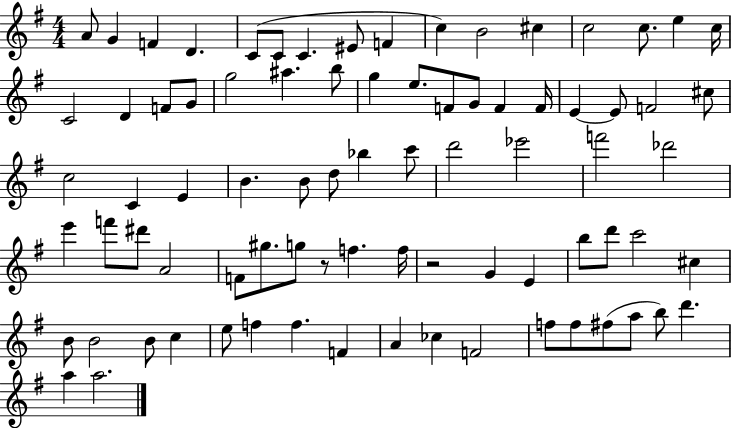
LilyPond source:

{
  \clef treble
  \numericTimeSignature
  \time 4/4
  \key g \major
  a'8 g'4 f'4 d'4. | c'8( c'8 c'4. eis'8 f'4 | c''4) b'2 cis''4 | c''2 c''8. e''4 c''16 | \break c'2 d'4 f'8 g'8 | g''2 ais''4. b''8 | g''4 e''8. f'8 g'8 f'4 f'16 | e'4~ e'8 f'2 cis''8 | \break c''2 c'4 e'4 | b'4. b'8 d''8 bes''4 c'''8 | d'''2 ees'''2 | f'''2 des'''2 | \break e'''4 f'''8 dis'''8 a'2 | f'8 gis''8. g''8 r8 f''4. f''16 | r2 g'4 e'4 | b''8 d'''8 c'''2 cis''4 | \break b'8 b'2 b'8 c''4 | e''8 f''4 f''4. f'4 | a'4 ces''4 f'2 | f''8 f''8 fis''8( a''8 b''8) d'''4. | \break a''4 a''2. | \bar "|."
}